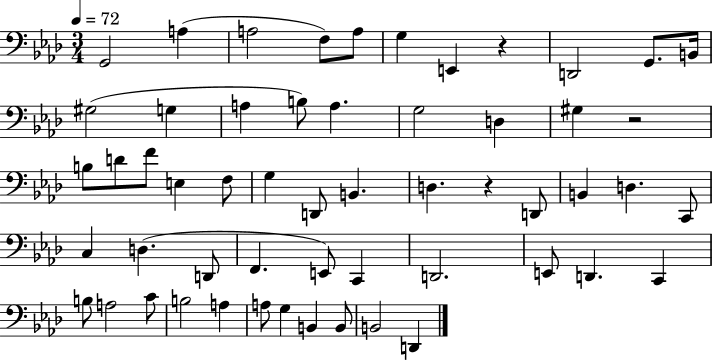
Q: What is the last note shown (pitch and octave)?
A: D2